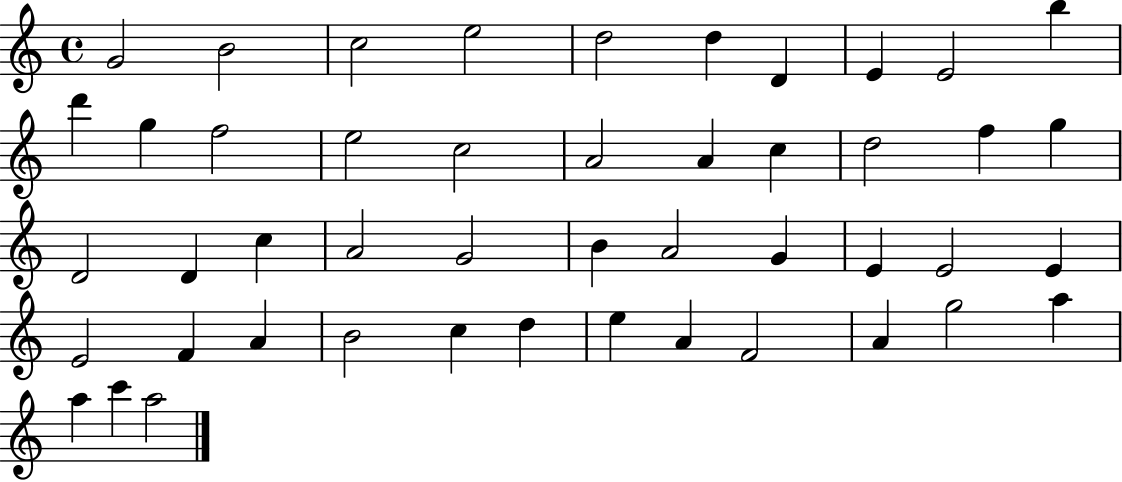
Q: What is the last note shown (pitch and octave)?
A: A5